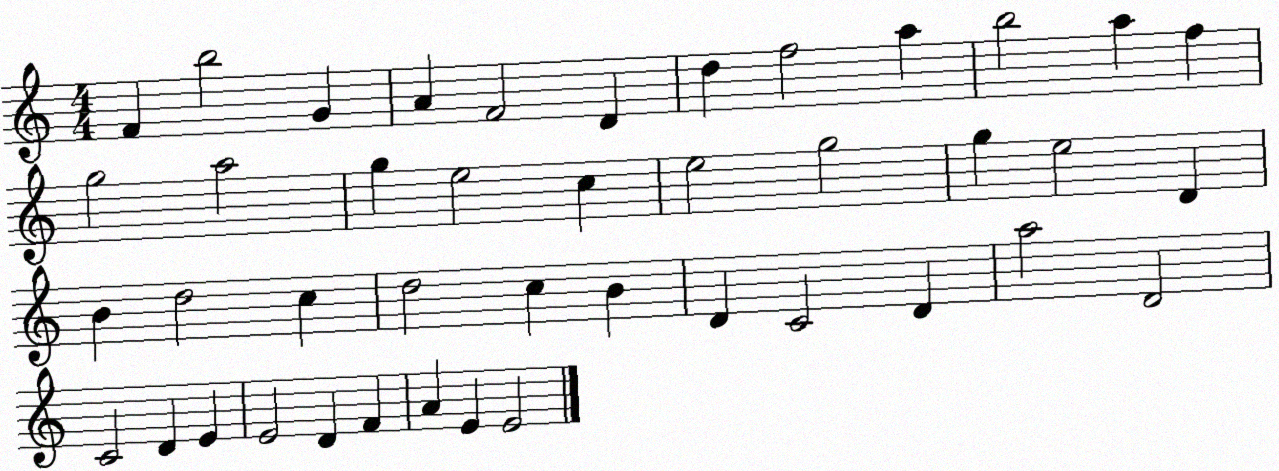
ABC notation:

X:1
T:
M:4/4
L:1/8
K:C
F2 b4 G2 | A2 F4 D2 | d2 f4 a2 | b4 a2 f2 |
g4 a4 | g2 e4 c2 | e4 g4 | g2 e4 D2 |
B2 d4 c2 | d4 c2 B2 | D2 C4 D2 | a4 D4 |
C4 D2 E2 | E4 D2 F2 | A2 E2 E4 |]